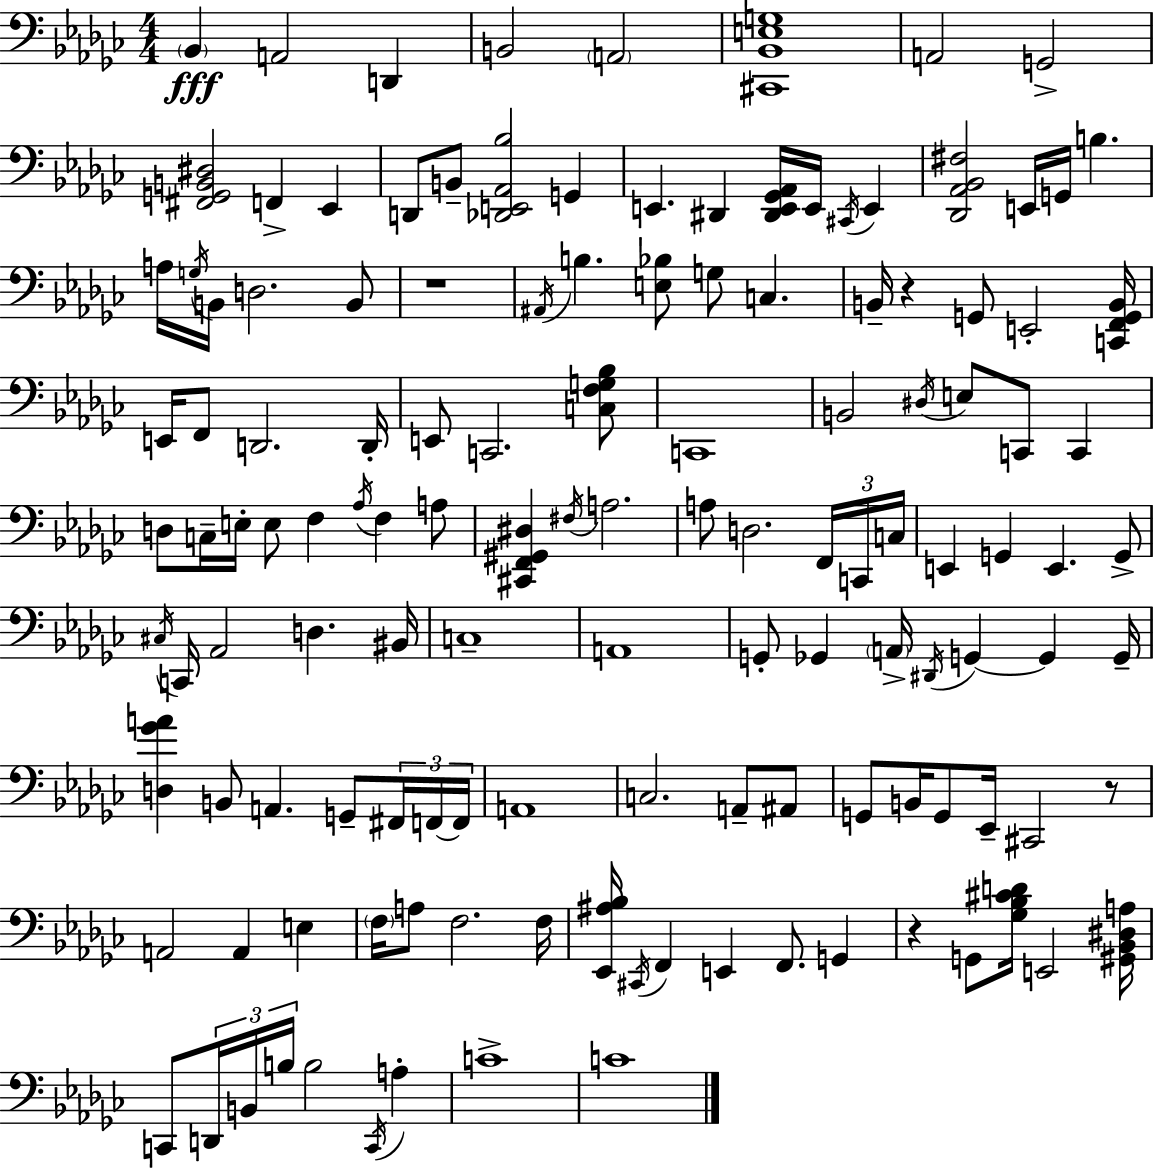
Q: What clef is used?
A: bass